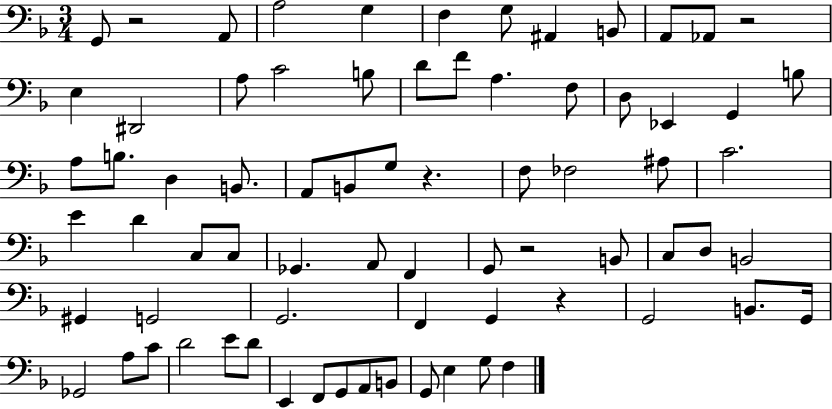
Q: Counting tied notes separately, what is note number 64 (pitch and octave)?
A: A2